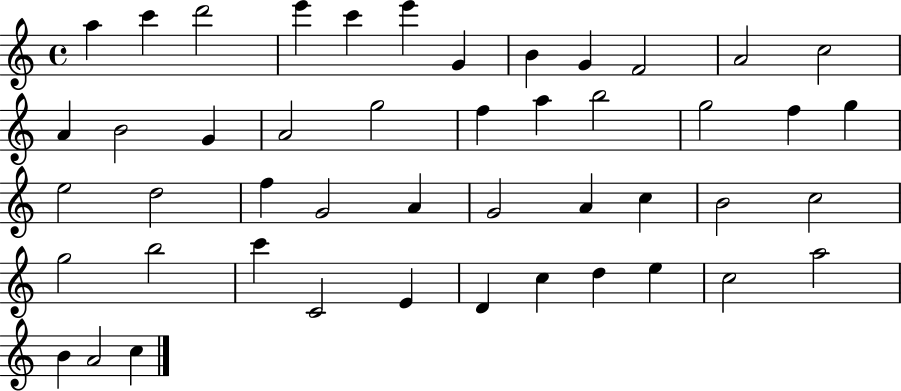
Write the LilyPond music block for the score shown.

{
  \clef treble
  \time 4/4
  \defaultTimeSignature
  \key c \major
  a''4 c'''4 d'''2 | e'''4 c'''4 e'''4 g'4 | b'4 g'4 f'2 | a'2 c''2 | \break a'4 b'2 g'4 | a'2 g''2 | f''4 a''4 b''2 | g''2 f''4 g''4 | \break e''2 d''2 | f''4 g'2 a'4 | g'2 a'4 c''4 | b'2 c''2 | \break g''2 b''2 | c'''4 c'2 e'4 | d'4 c''4 d''4 e''4 | c''2 a''2 | \break b'4 a'2 c''4 | \bar "|."
}